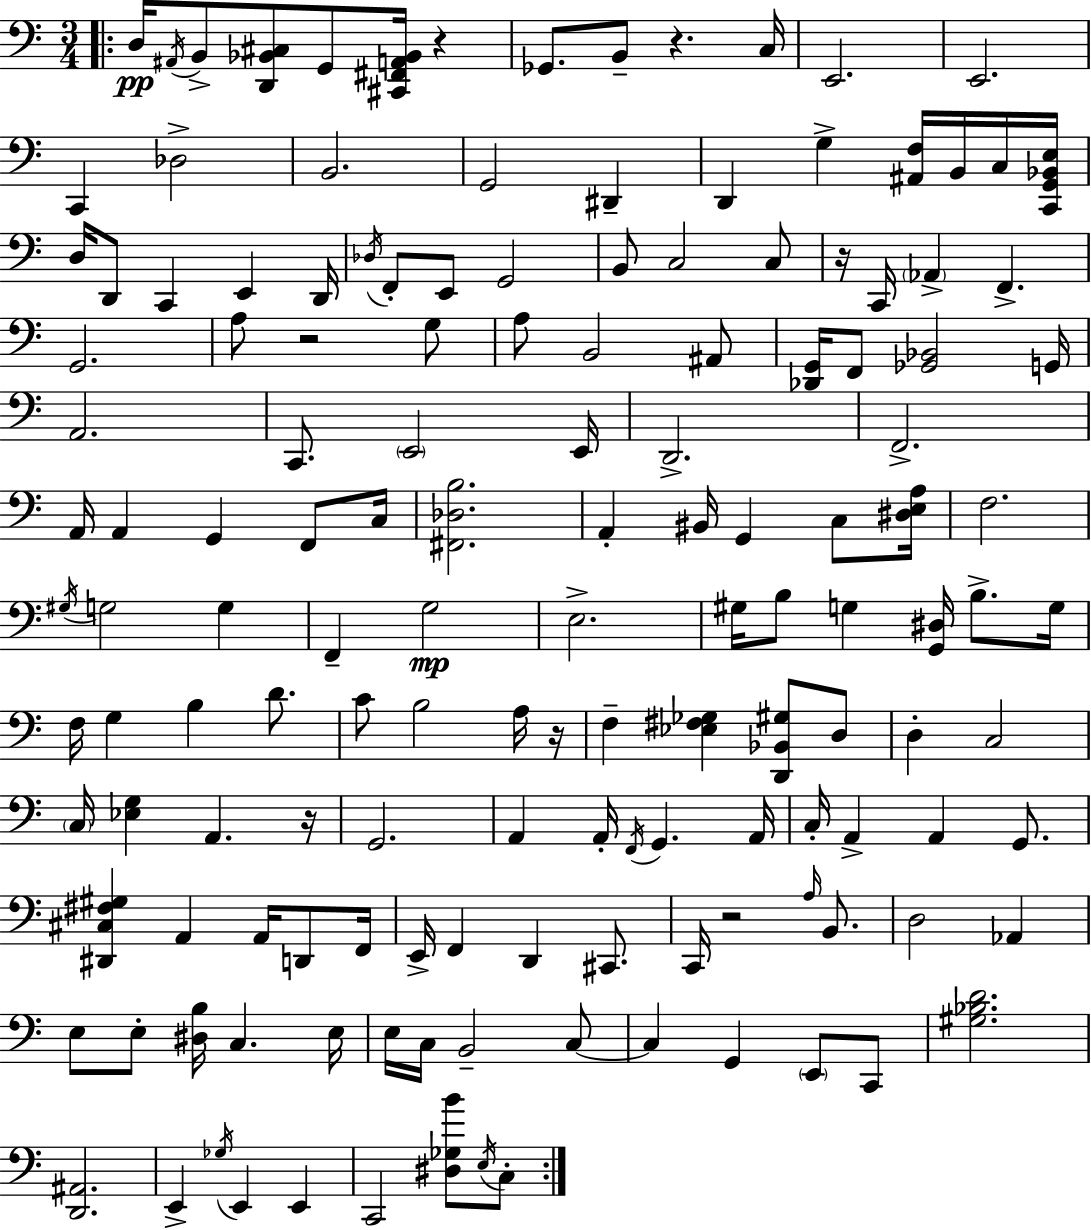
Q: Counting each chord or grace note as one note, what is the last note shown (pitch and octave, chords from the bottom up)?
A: C3